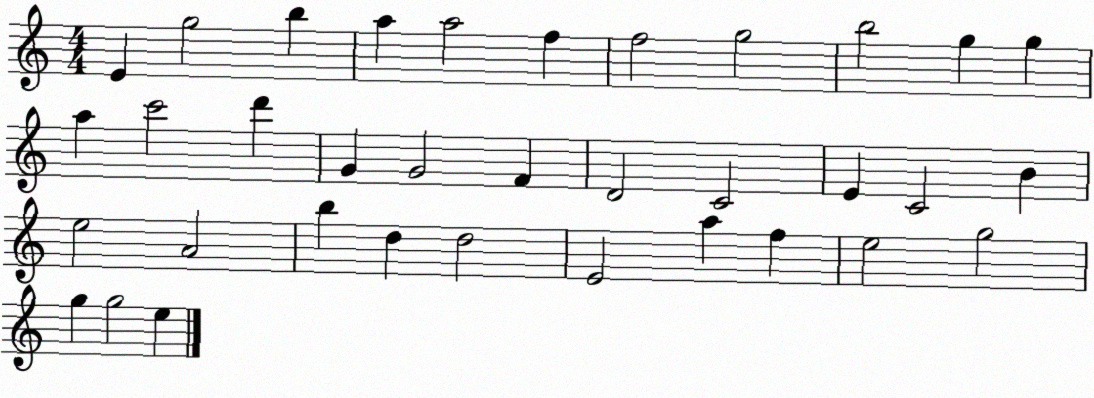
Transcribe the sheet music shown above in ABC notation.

X:1
T:
M:4/4
L:1/8
K:C
E2 g4 b2 | a2 a4 f2 | f4 g4 | b4 g2 g2 |
a2 c'4 d'2 | G2 G4 F2 | D4 C4 | E2 C4 B2 |
e4 A4 | b2 d2 d4 | E4 a2 f2 | e4 g4 |
g2 g4 e2 |]